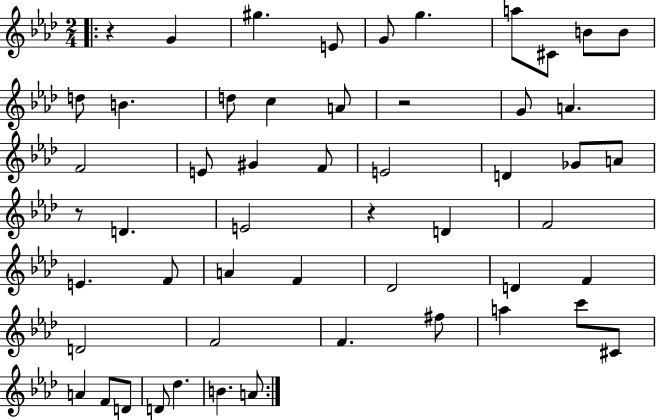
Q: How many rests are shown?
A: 4